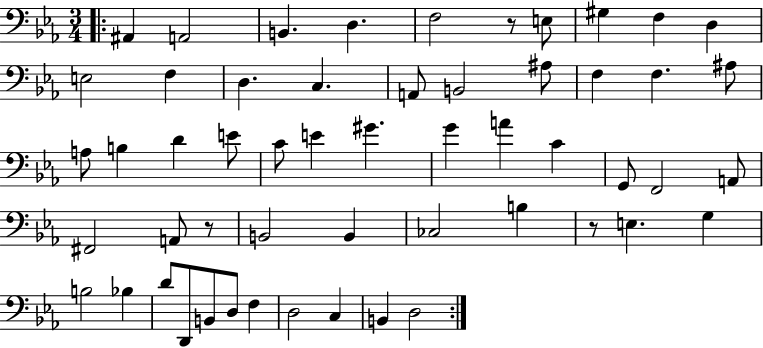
X:1
T:
M:3/4
L:1/8
K:Eb clef=bass
|: ^A,,2 =A,,4 | =B,,3 D,3 | F,4 z =E, | ^G,2 F,2 D,2 |
=E,4 F,2 | D,3 C,3 | =A,, =B,,4 ^A, | F,2 F,3 ^A, |
=A, =B,2 D2 =E | C =E2 ^G3 | G2 =A2 C2 | G,, F,,4 =A,, |
^F,,4 =A,, z | =B,,4 =B,,2 | _C,4 =B,2 | z =E,3 G,2 |
=B,4 _B,2 | D D,, =B,, D, F,2 | D,4 C,2 | =B,,2 D,4 :|